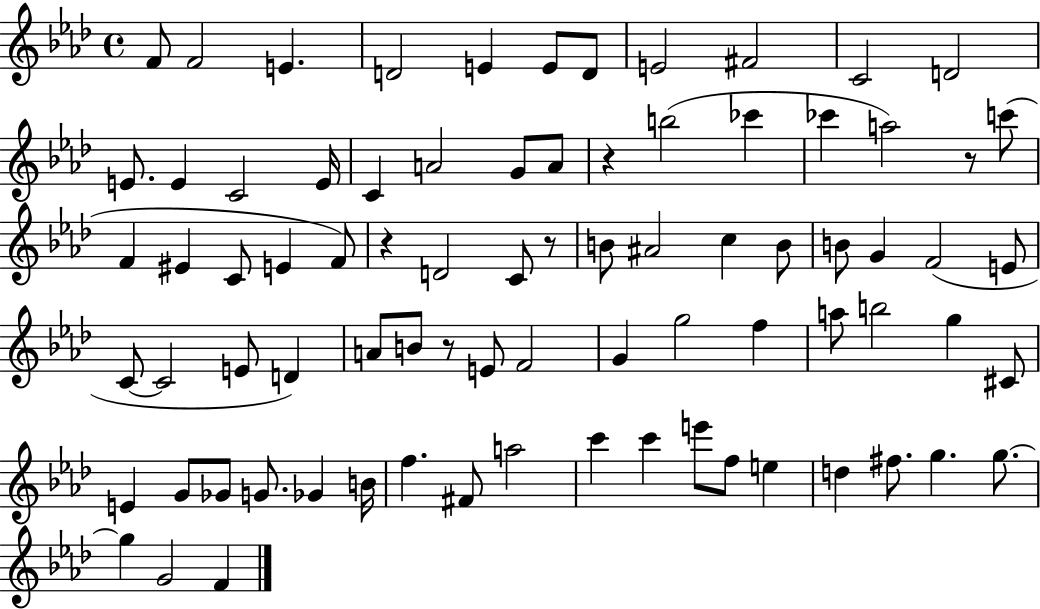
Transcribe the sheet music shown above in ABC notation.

X:1
T:
M:C
L:1/8
K:Ab
F F4 =E3 | =D4 =E2 =E =D | =E4 ^F4 | C4 =D4 |
=E3/2 =E2 C4 =E/2 | C2 =A4 G =A | z2 (=b4 _c'2 | _c'2 =a4) z (=c' |
F2 ^E2 C =E2 F) | z2 =D4 C z | =B ^A4 c2 =B | =B G2 (F4 =E |
C- C4 =E =D2) | =A =B z =E F4 | G2 g4 f2 | =a =b4 g2 ^C |
=E2 G _G =G3/2 _G2 =B/2 | f3 ^F =a4 | c'2 c'2 =e' f =e2 | =d2 ^f3/2 g3 g3/2- |
g2 G4 F2 |]